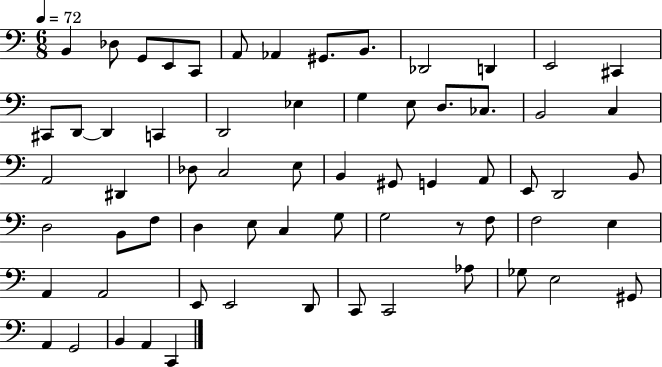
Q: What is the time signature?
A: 6/8